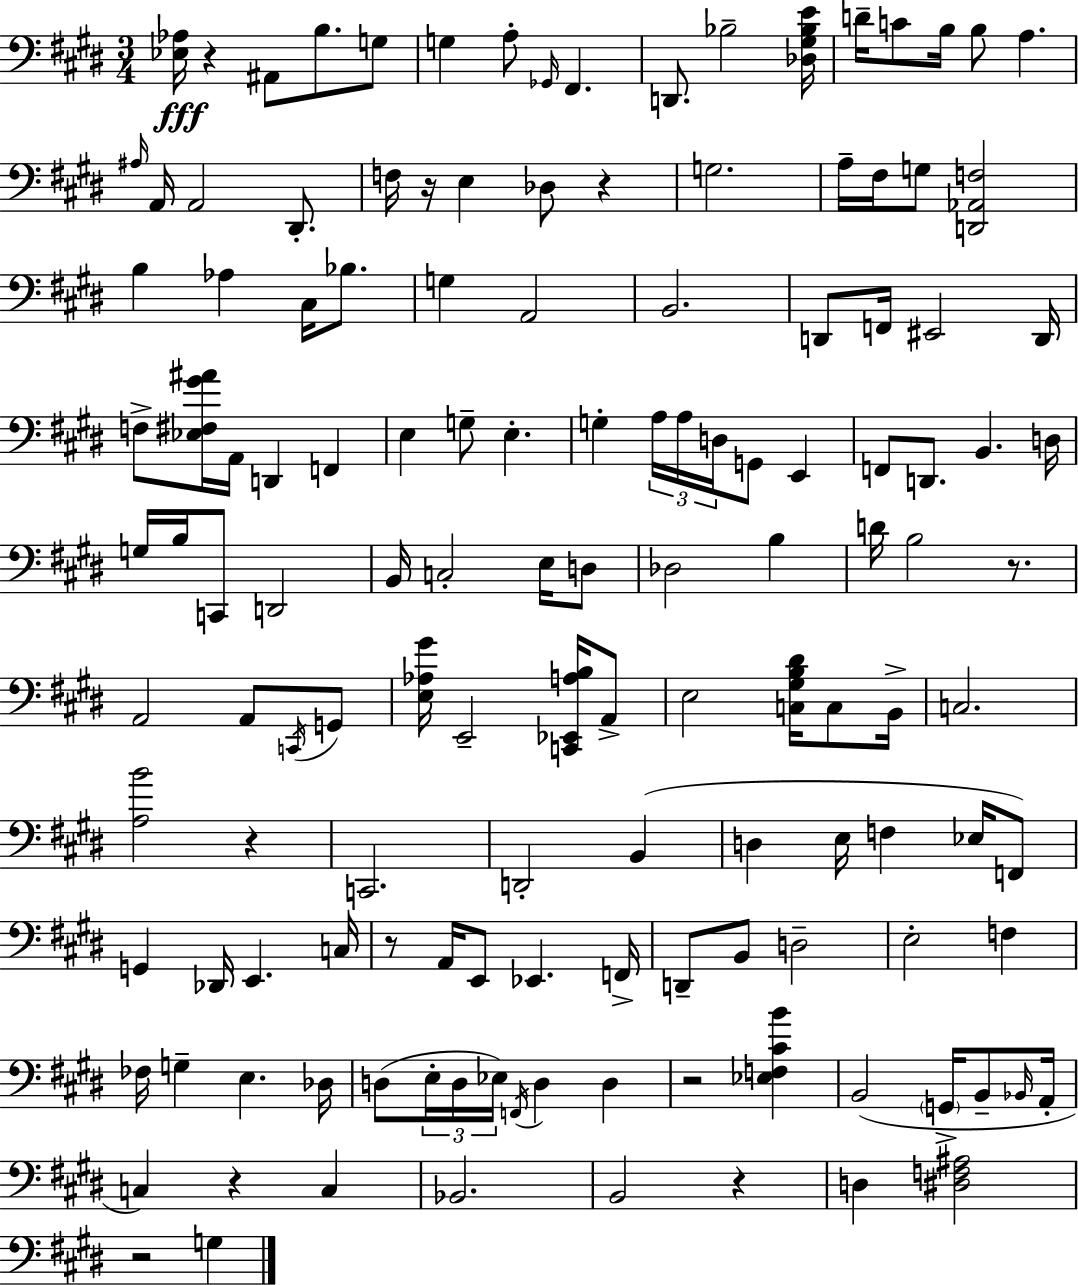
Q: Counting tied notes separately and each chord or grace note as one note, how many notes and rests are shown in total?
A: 138